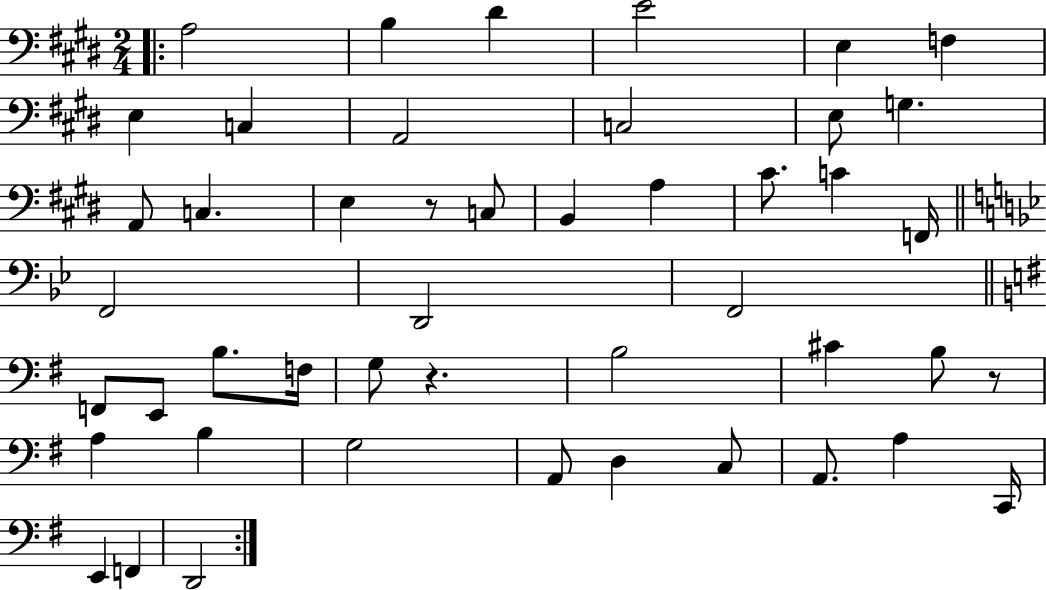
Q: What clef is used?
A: bass